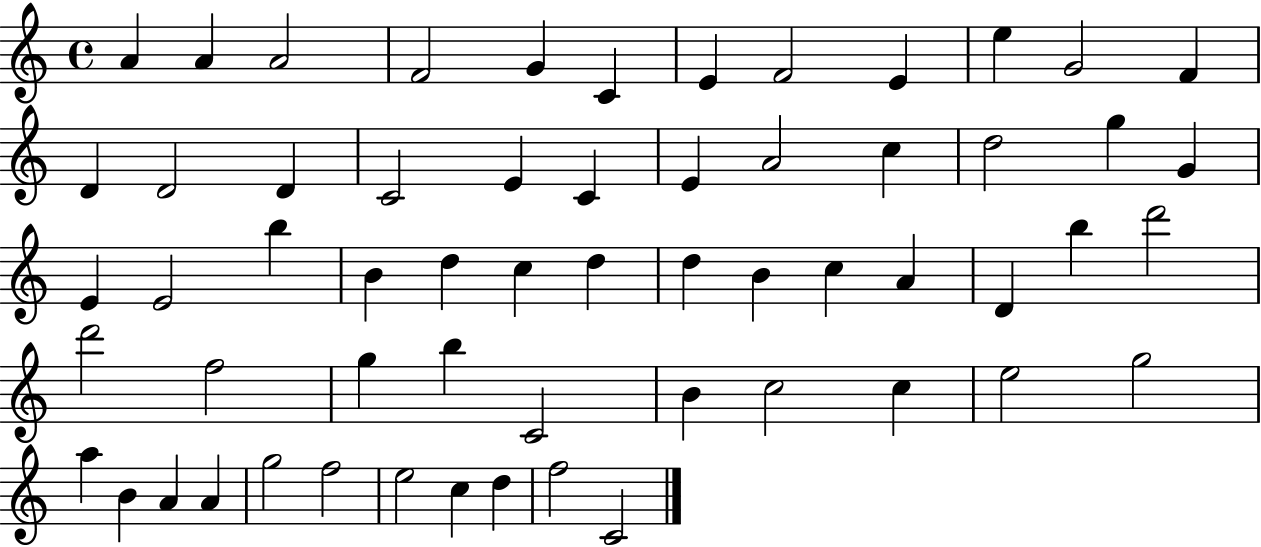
A4/q A4/q A4/h F4/h G4/q C4/q E4/q F4/h E4/q E5/q G4/h F4/q D4/q D4/h D4/q C4/h E4/q C4/q E4/q A4/h C5/q D5/h G5/q G4/q E4/q E4/h B5/q B4/q D5/q C5/q D5/q D5/q B4/q C5/q A4/q D4/q B5/q D6/h D6/h F5/h G5/q B5/q C4/h B4/q C5/h C5/q E5/h G5/h A5/q B4/q A4/q A4/q G5/h F5/h E5/h C5/q D5/q F5/h C4/h